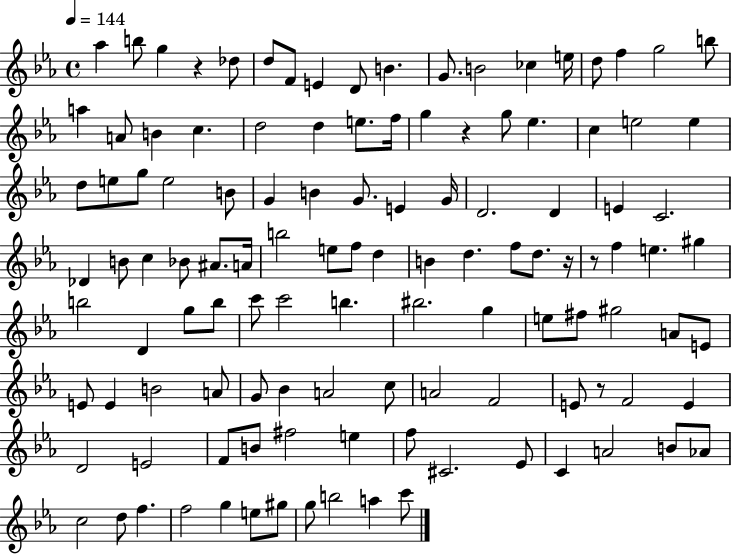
{
  \clef treble
  \time 4/4
  \defaultTimeSignature
  \key ees \major
  \tempo 4 = 144
  aes''4 b''8 g''4 r4 des''8 | d''8 f'8 e'4 d'8 b'4. | g'8. b'2 ces''4 e''16 | d''8 f''4 g''2 b''8 | \break a''4 a'8 b'4 c''4. | d''2 d''4 e''8. f''16 | g''4 r4 g''8 ees''4. | c''4 e''2 e''4 | \break d''8 e''8 g''8 e''2 b'8 | g'4 b'4 g'8. e'4 g'16 | d'2. d'4 | e'4 c'2. | \break des'4 b'8 c''4 bes'8 ais'8. a'16 | b''2 e''8 f''8 d''4 | b'4 d''4. f''8 d''8. r16 | r8 f''4 e''4. gis''4 | \break b''2 d'4 g''8 b''8 | c'''8 c'''2 b''4. | bis''2. g''4 | e''8 fis''8 gis''2 a'8 e'8 | \break e'8 e'4 b'2 a'8 | g'8 bes'4 a'2 c''8 | a'2 f'2 | e'8 r8 f'2 e'4 | \break d'2 e'2 | f'8 b'8 fis''2 e''4 | f''8 cis'2. ees'8 | c'4 a'2 b'8 aes'8 | \break c''2 d''8 f''4. | f''2 g''4 e''8 gis''8 | g''8 b''2 a''4 c'''8 | \bar "|."
}